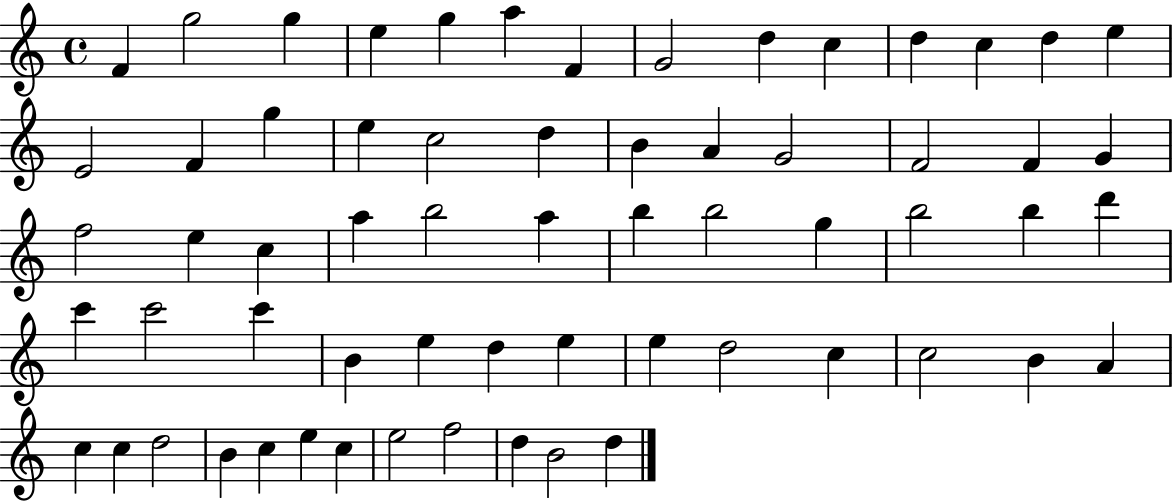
{
  \clef treble
  \time 4/4
  \defaultTimeSignature
  \key c \major
  f'4 g''2 g''4 | e''4 g''4 a''4 f'4 | g'2 d''4 c''4 | d''4 c''4 d''4 e''4 | \break e'2 f'4 g''4 | e''4 c''2 d''4 | b'4 a'4 g'2 | f'2 f'4 g'4 | \break f''2 e''4 c''4 | a''4 b''2 a''4 | b''4 b''2 g''4 | b''2 b''4 d'''4 | \break c'''4 c'''2 c'''4 | b'4 e''4 d''4 e''4 | e''4 d''2 c''4 | c''2 b'4 a'4 | \break c''4 c''4 d''2 | b'4 c''4 e''4 c''4 | e''2 f''2 | d''4 b'2 d''4 | \break \bar "|."
}